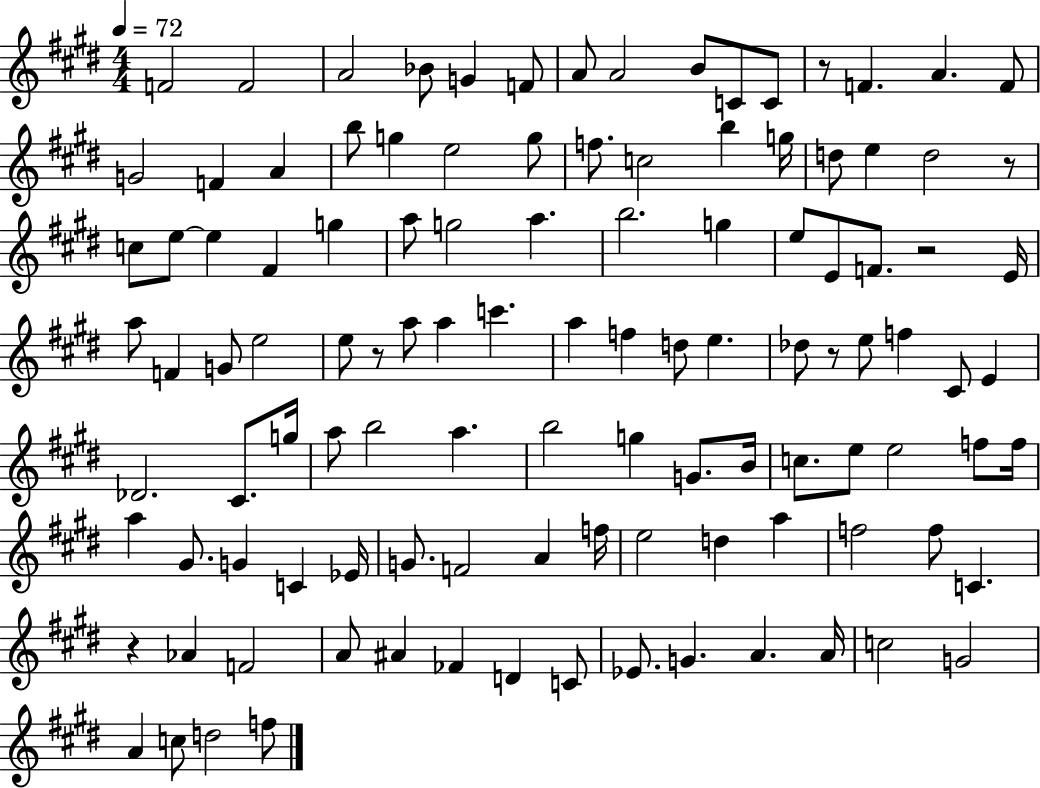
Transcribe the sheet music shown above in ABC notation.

X:1
T:
M:4/4
L:1/8
Q:1/4=72
K:E
=F4 =F4 | A4 _B =G2 =F | A A4 B =C =C | z =F3 A3 =F |
=G4 =F2 A2 | b =g2 e4 =g | =f3/2 =c4 b2 =g/2 | =d e2 =d4 z |
=c e- e2 F2 =g2 | a =g4 a3 | b6 =g2 | e E =F3/2 z4 E/2 |
a =F2 =G e4 | e z a a2 =c'3 | a2 =f2 =d e3 | _d z e =f2 C E2 |
_D6 C3/2 =g/2 | a b4 a3 | b4 =g2 =G3/2 B/2 | =c3/2 e e4 =f =f/2 |
a2 G3/2 =G2 =C2 _E/2 | =G3/2 =F4 A2 =f/2 | e4 =d2 a2 | =f4 =f =C3 |
z2 _A2 =F4 | A ^A2 _F2 =D2 =C | _E3/2 =G3 A3 A/2 | =c4 =G4 |
A2 =c =d4 =f |]